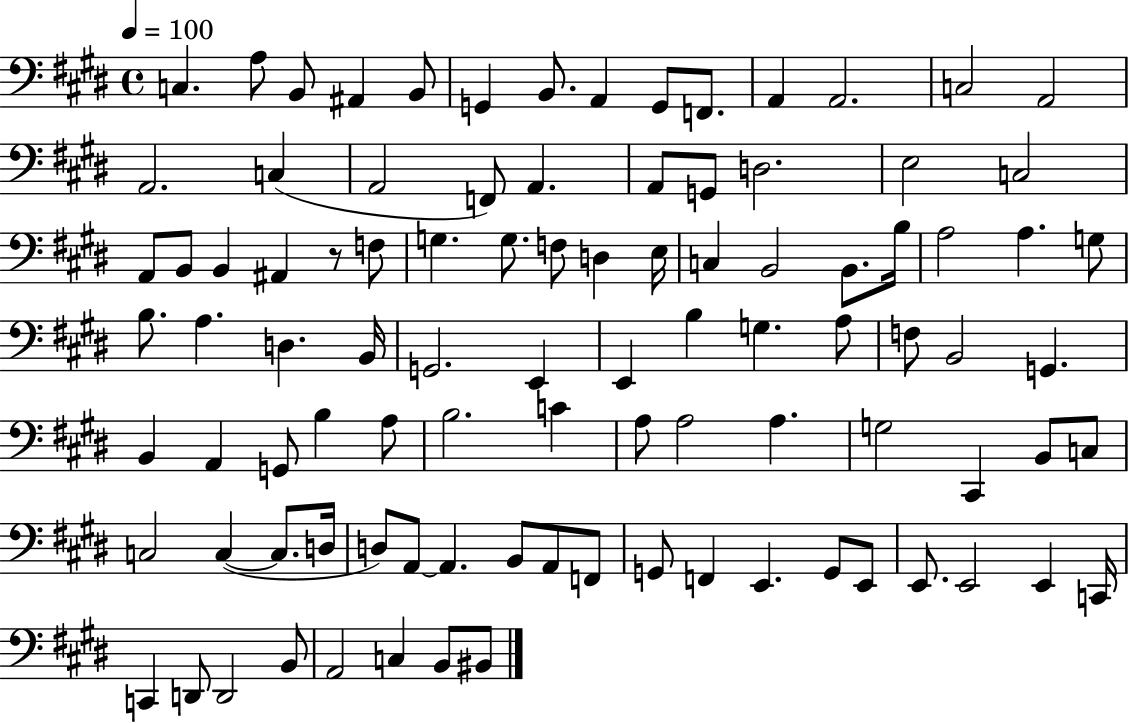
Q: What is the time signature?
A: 4/4